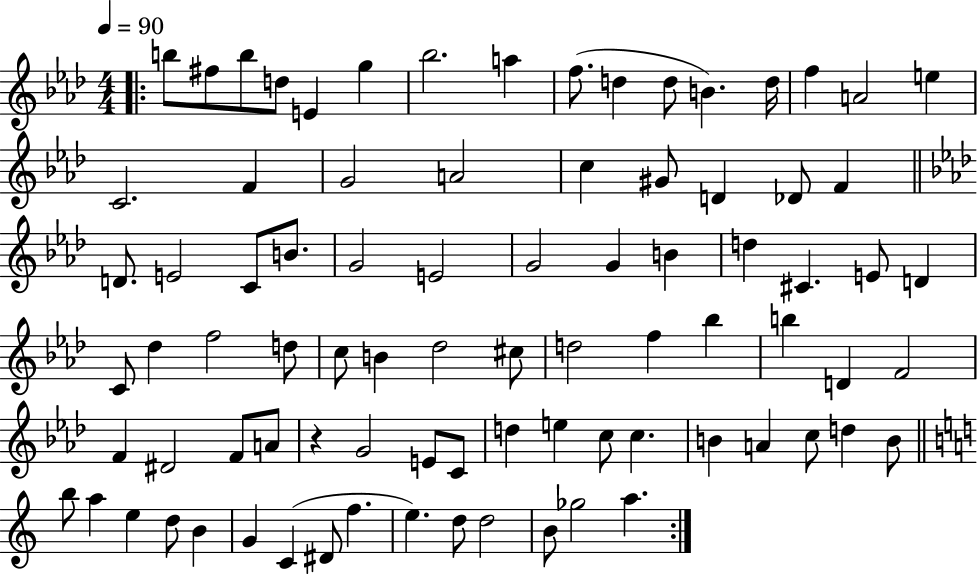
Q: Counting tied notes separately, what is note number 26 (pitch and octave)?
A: D4